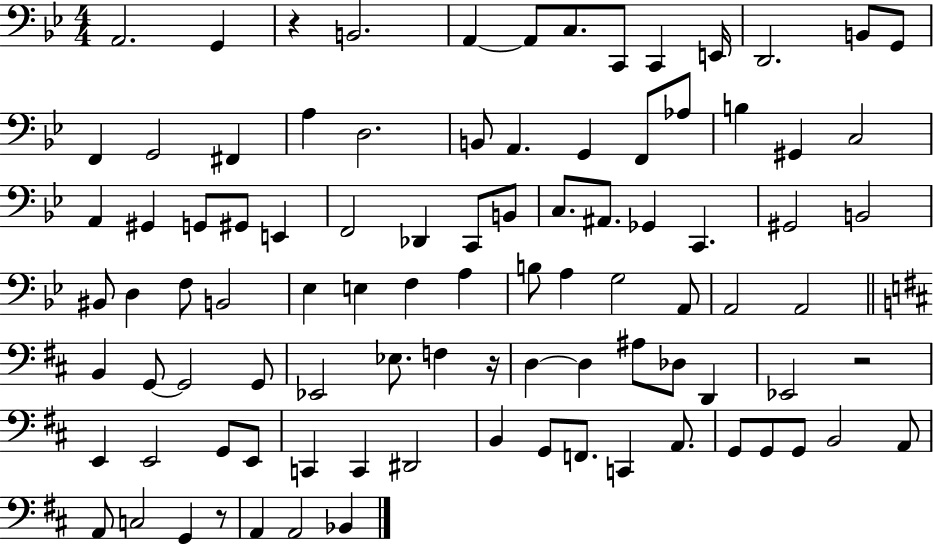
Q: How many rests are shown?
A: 4